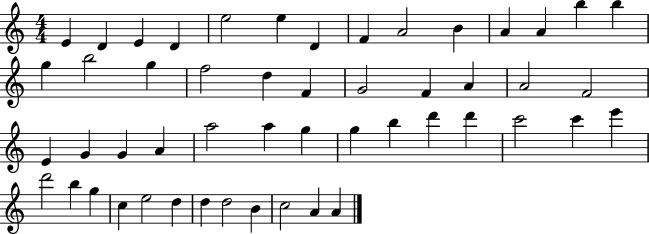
{
  \clef treble
  \numericTimeSignature
  \time 4/4
  \key c \major
  e'4 d'4 e'4 d'4 | e''2 e''4 d'4 | f'4 a'2 b'4 | a'4 a'4 b''4 b''4 | \break g''4 b''2 g''4 | f''2 d''4 f'4 | g'2 f'4 a'4 | a'2 f'2 | \break e'4 g'4 g'4 a'4 | a''2 a''4 g''4 | g''4 b''4 d'''4 d'''4 | c'''2 c'''4 e'''4 | \break d'''2 b''4 g''4 | c''4 e''2 d''4 | d''4 d''2 b'4 | c''2 a'4 a'4 | \break \bar "|."
}